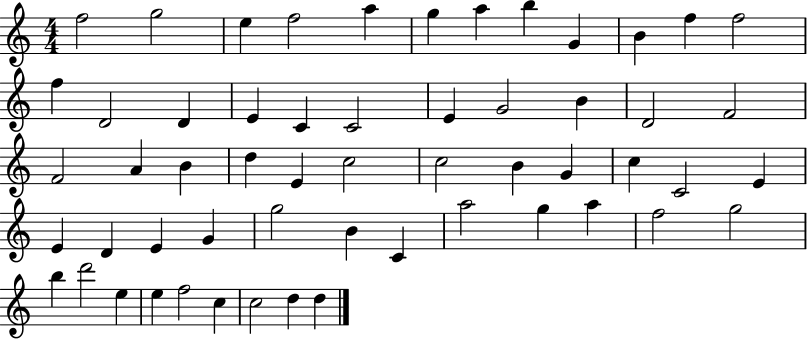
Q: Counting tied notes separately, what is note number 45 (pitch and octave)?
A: A5